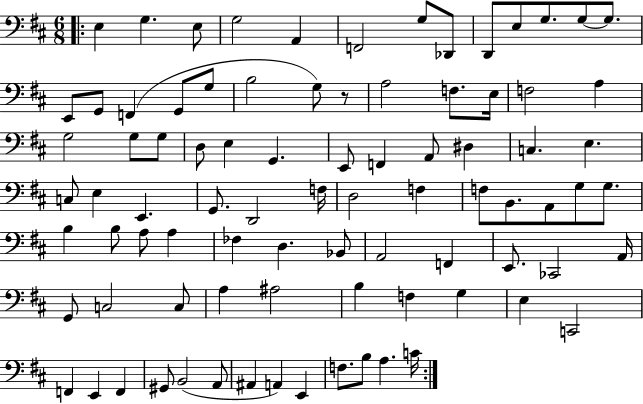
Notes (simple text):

E3/q G3/q. E3/e G3/h A2/q F2/h G3/e Db2/e D2/e E3/e G3/e. G3/e G3/e. E2/e G2/e F2/q G2/e G3/e B3/h G3/e R/e A3/h F3/e. E3/s F3/h A3/q G3/h G3/e G3/e D3/e E3/q G2/q. E2/e F2/q A2/e D#3/q C3/q. E3/q. C3/e E3/q E2/q. G2/e. D2/h F3/s D3/h F3/q F3/e B2/e. A2/e G3/e G3/e. B3/q B3/e A3/e A3/q Fb3/q D3/q. Bb2/e A2/h F2/q E2/e. Cb2/h A2/s G2/e C3/h C3/e A3/q A#3/h B3/q F3/q G3/q E3/q C2/h F2/q E2/q F2/q G#2/e B2/h A2/e A#2/q A2/q E2/q F3/e. B3/e A3/q. C4/s